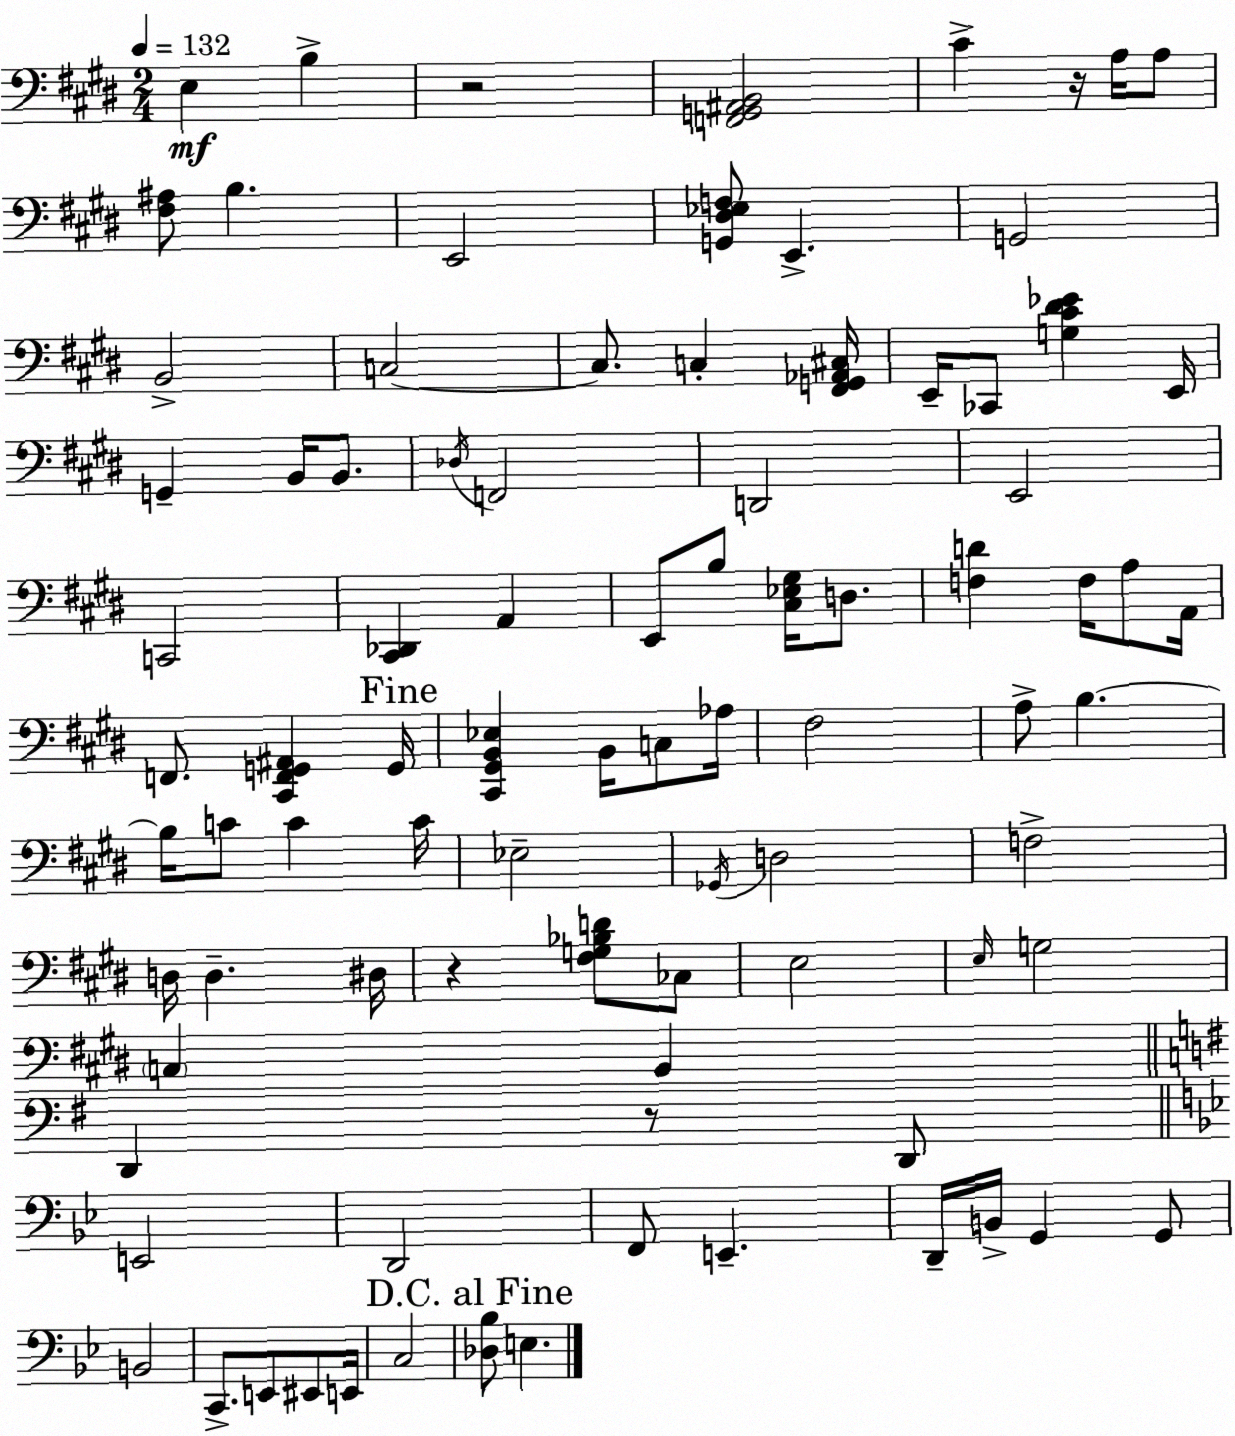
X:1
T:
M:2/4
L:1/8
Q:1/4=132
K:E clef=bass
!mf!E,2 !accent!B,2 | z4 | [=F,,=G,,^A,,B,,]4 | !accent!C2 z/2 A,/2 A, |
[F,^A,] B,3 | E,,4 | [=G,,D,_E,=F,] !accent!=E,,3 | =G,,4 |
!accent!B,,4 | =C,4- | =C,3/2 .=C,2 [F,,=G,,_A,,^C,]/2 | !tenuto!E,,/2 _C,, [=G,^CD_E]2 =E,,/2 |
!tenuto!=G,,2 B,,/2 B,,3/2 | {/_D,/2} =F,,4 | =D,,4 | E,,4 |
=C,,4 | [C,,_D,,]2 A,,2 | E,, B, [C,_E,G,]/2 =D,3/2 | [=F,=D]2 =F,/2 A, A,,/2 |
=F,,3/2 [C,,=F,,=G,,^A,,]2 =G,,/2 "^Fine"| [C,,G,,B,,_E,]2 B,,/2 =C, _A,/2 | F,4 | !accent!A, B,3- |
B,/2 =C =C2 =C/2 | !tenuto!_E,4 | {/_G,,/2} =D,4 | !accent!=F,4 |
=D,/2 !tenuto!=D,3 ^D,/2 | z2 [F,=G,_B,=D] _C, | E,4 | {E,/2} =G,4 |
=C,2 B,,2 ||
K:G clef=bass
D,,2 z D,, ||
K:Bb clef=bass
=E,,4 | D,,4 | F,, !tenuto!=E,,3 | !tenuto!D,,/2 !accent!=B,,/2 G,,2 G,, |
=B,,4 | !accent!C,,3/2 =E,, ^E,, =E,,/2 | C,4 | [_D,B,] =E,3 "^D.C. al Fine"|]